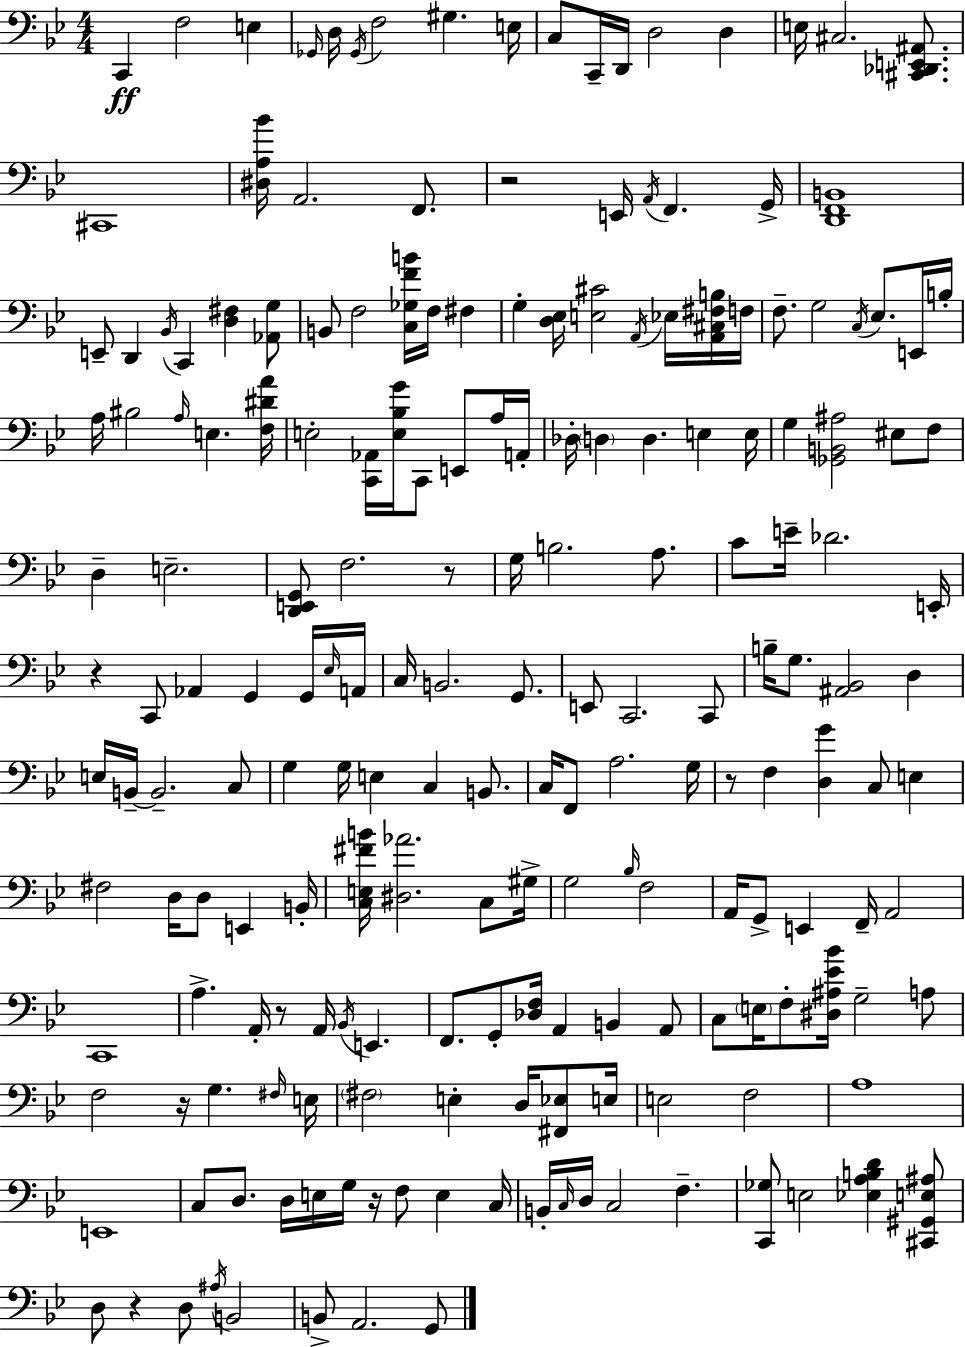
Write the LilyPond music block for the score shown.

{
  \clef bass
  \numericTimeSignature
  \time 4/4
  \key g \minor
  c,4\ff f2 e4 | \grace { ges,16 } d16 \acciaccatura { ges,16 } f2 gis4. e16 | c8 c,16-- d,16 d2 d4 | e16 cis2. <cis, des, e, ais,>8. | \break cis,1 | <dis a bes'>16 a,2. f,8. | r2 e,16 \acciaccatura { a,16 } f,4. g,16-> | <d, f, b,>1 | \break e,8-- d,4 \acciaccatura { bes,16 } c,4 <d fis>4 <aes, g>8 | b,8 f2 <c ges f' b'>16 f16 fis4 | g4-. <d ees>16 <e cis'>2 \acciaccatura { a,16 } ees16 <a, cis fis b>16 f16 | f8.-- g2 \acciaccatura { c16 } ees8. e,16 b16-. | \break a16 bis2 \grace { a16 } e4. <f dis' a'>16 | e2-. <c, aes,>16 <e bes g'>16 c,8 e,8 a16 a,16-. | des16-. \parenthesize d4 d4. e4 e16 | g4 <ges, b, ais>2 eis8 f8 | \break d4-- e2.-- | <d, e, g,>8 f2. r8 | g16 b2. a8. | c'8 e'16-- des'2. e,16-. | \break r4 c,8 aes,4 g,4 g,16 \grace { ees16 } a,16 | c16 b,2. g,8. | e,8 c,2. c,8 | b16-- g8. <ais, bes,>2 d4 | \break e16 b,16--~ b,2.-- c8 | g4 g16 e4 c4 b,8. | c16 f,8 a2. g16 | r8 f4 <d g'>4 c8 e4 | \break fis2 d16 d8 e,4 b,16-. | <c e fis' b'>16 <dis aes'>2. c8 gis16-> | g2 \grace { bes16 } f2 | a,16 g,8-> e,4 f,16-- a,2 | \break c,1 | a4.-> a,16-. r8 a,16 \acciaccatura { bes,16 } e,4. | f,8. g,8-. <des f>16 a,4 b,4 a,8 | c8 \parenthesize e16 f8-. <dis ais ees' bes'>16 g2-- a8 | \break f2 r16 g4. \grace { fis16 } e16 | \parenthesize fis2 e4-. d16 <fis, ees>8 e16 | e2 f2 | a1 | \break e,1 | c8 d8. d16 e16 g16 r16 f8 e4 c16 | b,16-. \grace { c16 } d16 c2 f4.-- | <c, ges>8 e2 <ees a b d'>4 <cis, gis, e ais>8 | \break d8 r4 d8 \acciaccatura { ais16 } b,2 | b,8-> a,2. g,8 | \bar "|."
}